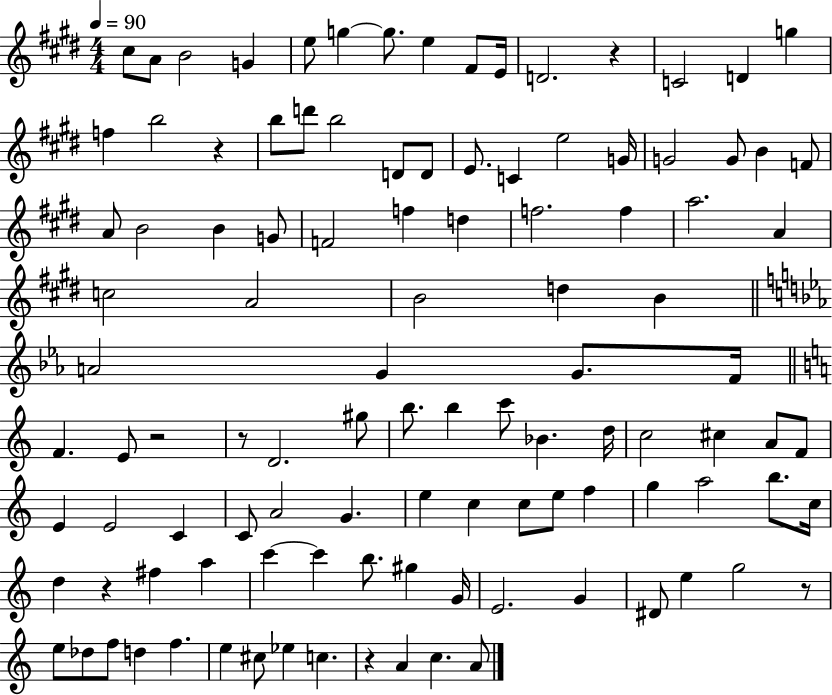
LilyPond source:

{
  \clef treble
  \numericTimeSignature
  \time 4/4
  \key e \major
  \tempo 4 = 90
  cis''8 a'8 b'2 g'4 | e''8 g''4~ g''8. e''4 fis'8 e'16 | d'2. r4 | c'2 d'4 g''4 | \break f''4 b''2 r4 | b''8 d'''8 b''2 d'8 d'8 | e'8. c'4 e''2 g'16 | g'2 g'8 b'4 f'8 | \break a'8 b'2 b'4 g'8 | f'2 f''4 d''4 | f''2. f''4 | a''2. a'4 | \break c''2 a'2 | b'2 d''4 b'4 | \bar "||" \break \key c \minor a'2 g'4 g'8. f'16 | \bar "||" \break \key c \major f'4. e'8 r2 | r8 d'2. gis''8 | b''8. b''4 c'''8 bes'4. d''16 | c''2 cis''4 a'8 f'8 | \break e'4 e'2 c'4 | c'8 a'2 g'4. | e''4 c''4 c''8 e''8 f''4 | g''4 a''2 b''8. c''16 | \break d''4 r4 fis''4 a''4 | c'''4~ c'''4 b''8. gis''4 g'16 | e'2. g'4 | dis'8 e''4 g''2 r8 | \break e''8 des''8 f''8 d''4 f''4. | e''4 cis''8 ees''4 c''4. | r4 a'4 c''4. a'8 | \bar "|."
}